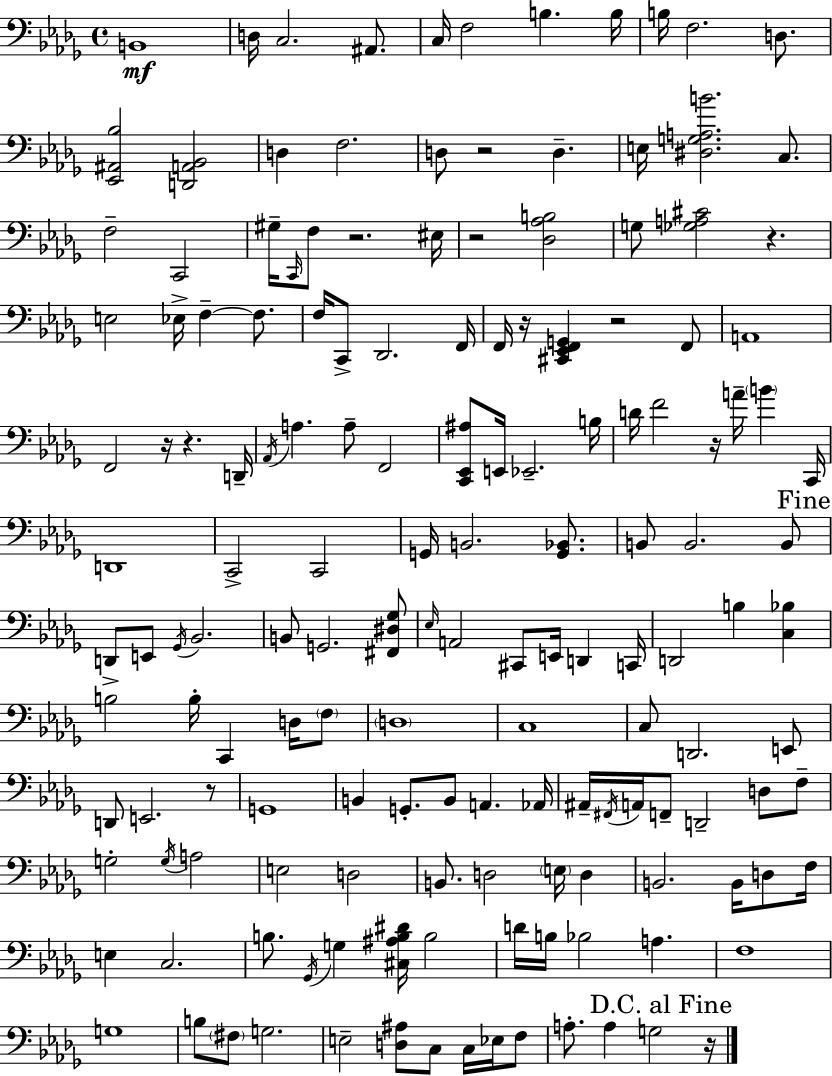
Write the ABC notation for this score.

X:1
T:
M:C
L:1/8
K:Bbm clef=bass
!mf!=B,,8 | =D,/2 C,6 ^A,,3/2 | C,/2 F,4 =B,3 =B,/2 | =B,/2 F,6 =D,3/2 |
[E,,^A,,B,]4 [=D,,=A,,B,,]4 | =D,2 F,6 | =D, z4 !tenuto!=D,3 | =E,/2 [^D,=G,=A,=B]6 C,3/2 |
!tenuto!F,4 C,,4 | !tenuto!^G,/2 {C,,/2} F, z6 ^E,/2 | z4 [D,A,=B,]4 | =G, [_G,=A,^C]4 z3 |
=E,4 !accent!_E,/2 !tenuto!F,2- F,3/2 | F,/2 !accent!C,, D,,6 F,,/2 | F,,/2 z/2 [^C,,E,,F,,=G,,]2 z4 F,, | =A,,8 |
F,,4 z/2 z3 !tenuto!=D,,/2 | {/A,,/2} =A,3 !tenuto!=A, F,,4 | [C,,E,,^A,] =E,,/2 !tenuto!_E,,6 =B,/2 | =D/2 F4 z/2 !tenuto!=A/2 =B2 C,,/2 |
=D,,8 | !accent!C,,4 C,,4 | =G,,/2 =B,,6 [=G,,_B,,]3/2 | =B,, =B,,6 =B,, "^Fine"|
!accent!=D,, =E,, {/G,,/2} B,,6 | =B,, =G,,6 [^F,,^D,_G,] | {E,/2} =A,,4 ^C,, =E,,/2 =D,,2 =C,,/2 | =D,,4 =B,2 [C,_B,]2 |
=B,4 .=B,/2 C,,2 =D,/2 F, | =D,8 | C,8 | C, =D,,6 =E,, |
=D,, =E,,6 z | =G,,8 | =B,,2 .=G,,3/2 =B,, =A,,3 _A,,/2 | !tenuto!^A,,/2 {/^F,,/2} =A,,/2 !tenuto!=F,, !tenuto!=D,,4 =D, !tenuto!=F, |
.=G,4 {/=G,/2} =A,4 | =E,4 =D,4 | =B,,3/2 =D,4 =E,/2 =D,2 | =B,,6 =B,,/2 =D, F,/2 |
=E,2 C,6 | =B,3/2 {/G,,/2} =G,2 [^C,^A,=B,^D]/2 =B,4 | =D/2 =B,/2 _B,4 =A,3 | F,8 |
=G,8 | =B, ^F, =G,6 | !tenuto!=E,4 [=D,^A,] C, C,/2 _E,/2 F, | .=A,3/2 =A,2 =G,4 z/2 "^D.C. al Fine"|]